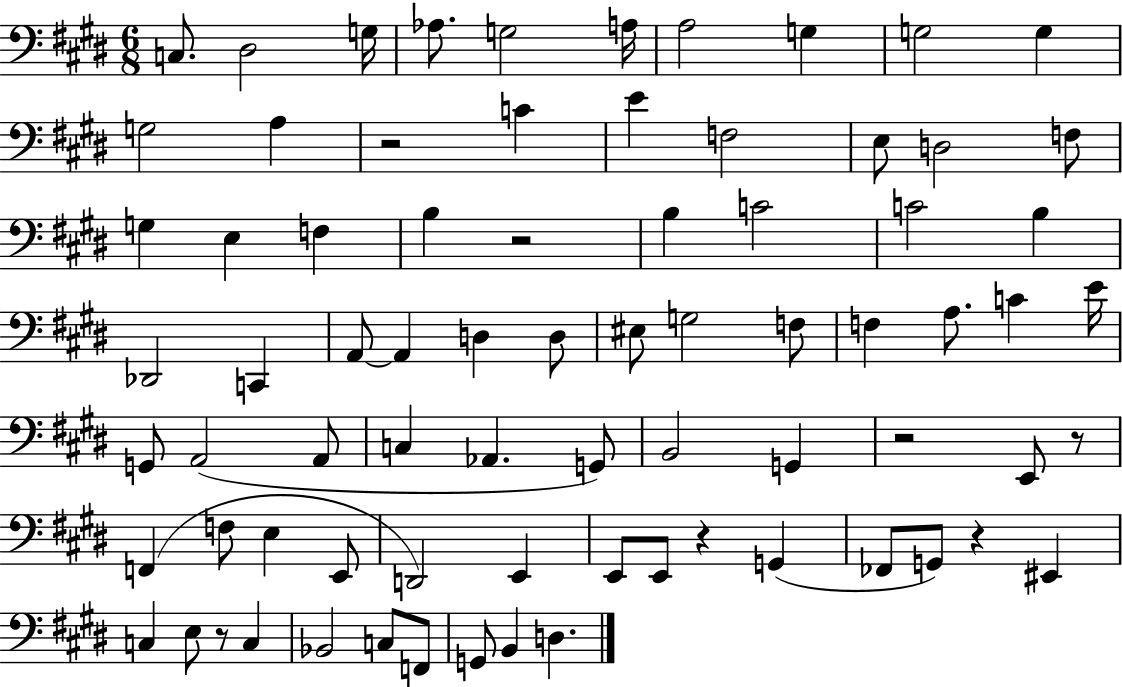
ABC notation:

X:1
T:
M:6/8
L:1/8
K:E clef=bass
=C,3/2 D,4 =G,/2 | _A,3/2 =G,4 =A,/2 | A,4 =G,2 | =G,4 =G,2 |
=G,4 A,2 | z4 =C2 | E2 =F,4 | E, =D,4 =F, |
=G,2 E,2 =F,2 | B,2 z4 | B,2 =C4 | =C4 B,2 |
_D,,4 =C,,2 | A,,- A,,2 =D,2 =D, | ^E, =G,4 =F, | =F,2 A,3/2 =C2 E/2 |
=G,, (A,,4 A,, | =C,2 _A,,3 =G,,) | B,,4 =G,,2 | z4 E,, z |
(=F,,2 =F, E,2 E,, | =D,,4) E,,2 | E,, E,, z2 (=G,,2 | _F,, =G,,) z2 ^E,,2 |
=C,2 E, z =C,2 | _B,,4 =C, =F,, | =G,, B,,2 =D,3 |]